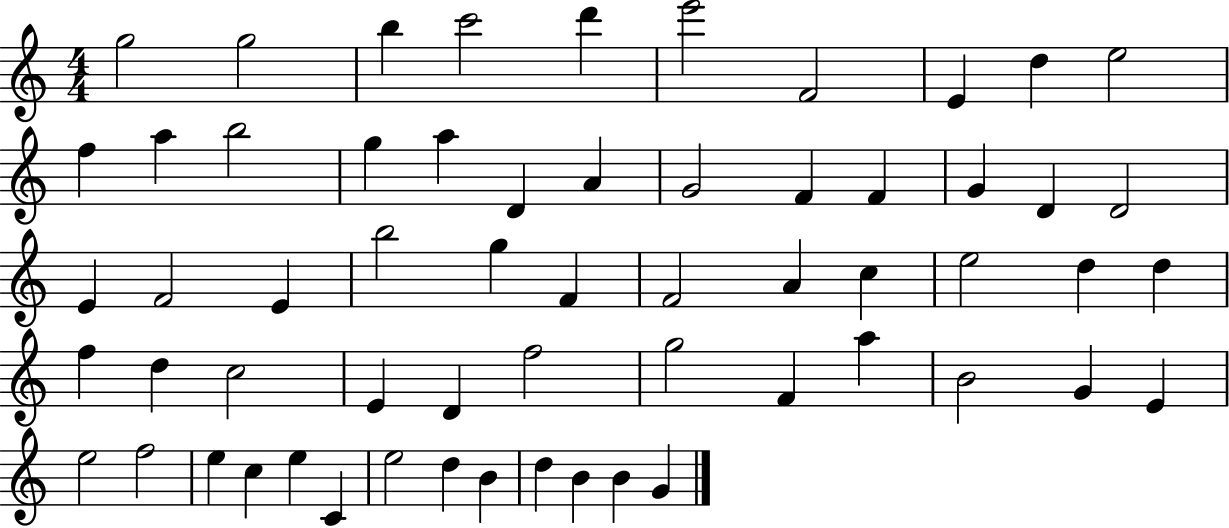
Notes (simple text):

G5/h G5/h B5/q C6/h D6/q E6/h F4/h E4/q D5/q E5/h F5/q A5/q B5/h G5/q A5/q D4/q A4/q G4/h F4/q F4/q G4/q D4/q D4/h E4/q F4/h E4/q B5/h G5/q F4/q F4/h A4/q C5/q E5/h D5/q D5/q F5/q D5/q C5/h E4/q D4/q F5/h G5/h F4/q A5/q B4/h G4/q E4/q E5/h F5/h E5/q C5/q E5/q C4/q E5/h D5/q B4/q D5/q B4/q B4/q G4/q